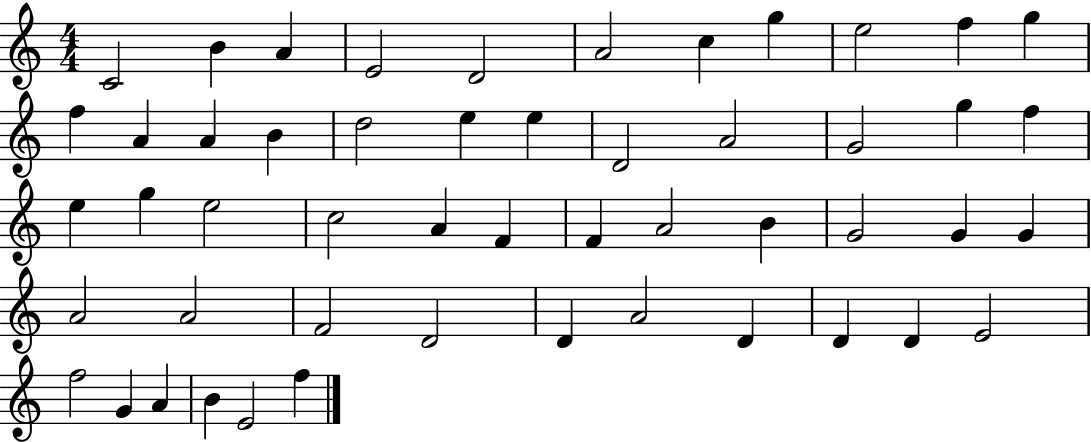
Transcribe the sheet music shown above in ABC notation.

X:1
T:
M:4/4
L:1/8
K:C
C4 B2 A2 | E4 D4 | A4 c2 g2 | e4 f2 g2 |
f2 A2 A2 B2 | d4 e2 e2 | D4 A4 | G4 g2 f2 |
e2 g2 e4 | c4 A2 F2 | F2 A4 B2 | G4 G2 G2 |
A4 A4 | F4 D4 | D2 A4 D2 | D2 D2 E4 |
f4 G2 A2 | B2 E4 f2 |]